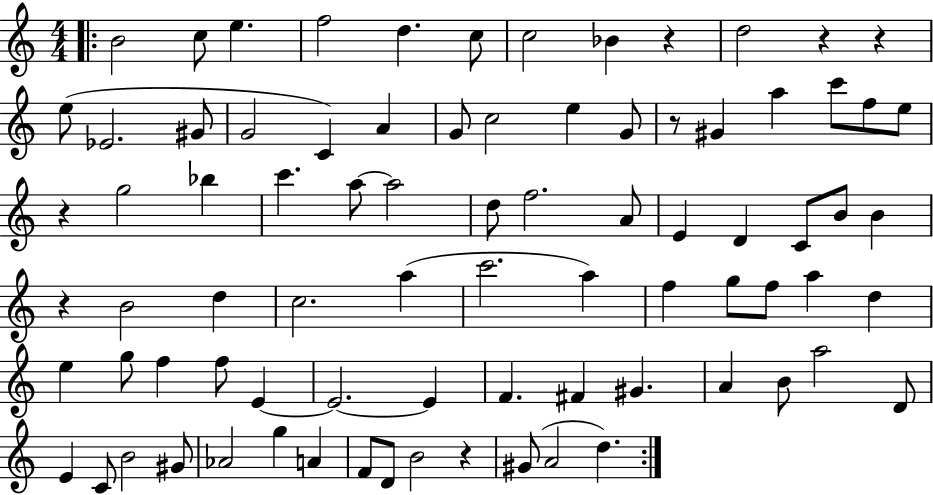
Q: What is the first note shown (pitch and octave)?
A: B4